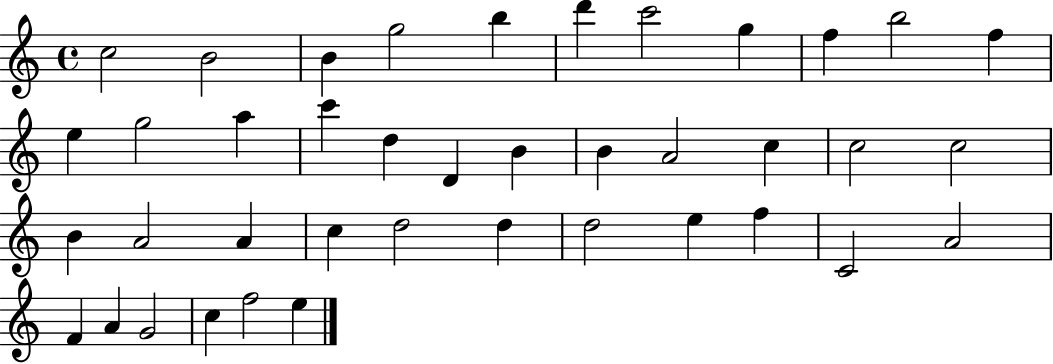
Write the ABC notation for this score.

X:1
T:
M:C
L:1/8
K:C
c4 B4 | B2 g4 b2 | d'2 c'4 g2 | f2 b4 f2 |
e2 g4 a2 | c'2 d2 D2 B2 | B2 A4 c2 | c4 c4 |
B2 A4 A2 | c2 d4 d2 | d4 e2 f2 | C4 A4 |
F2 A2 G4 | c2 f4 e2 |]